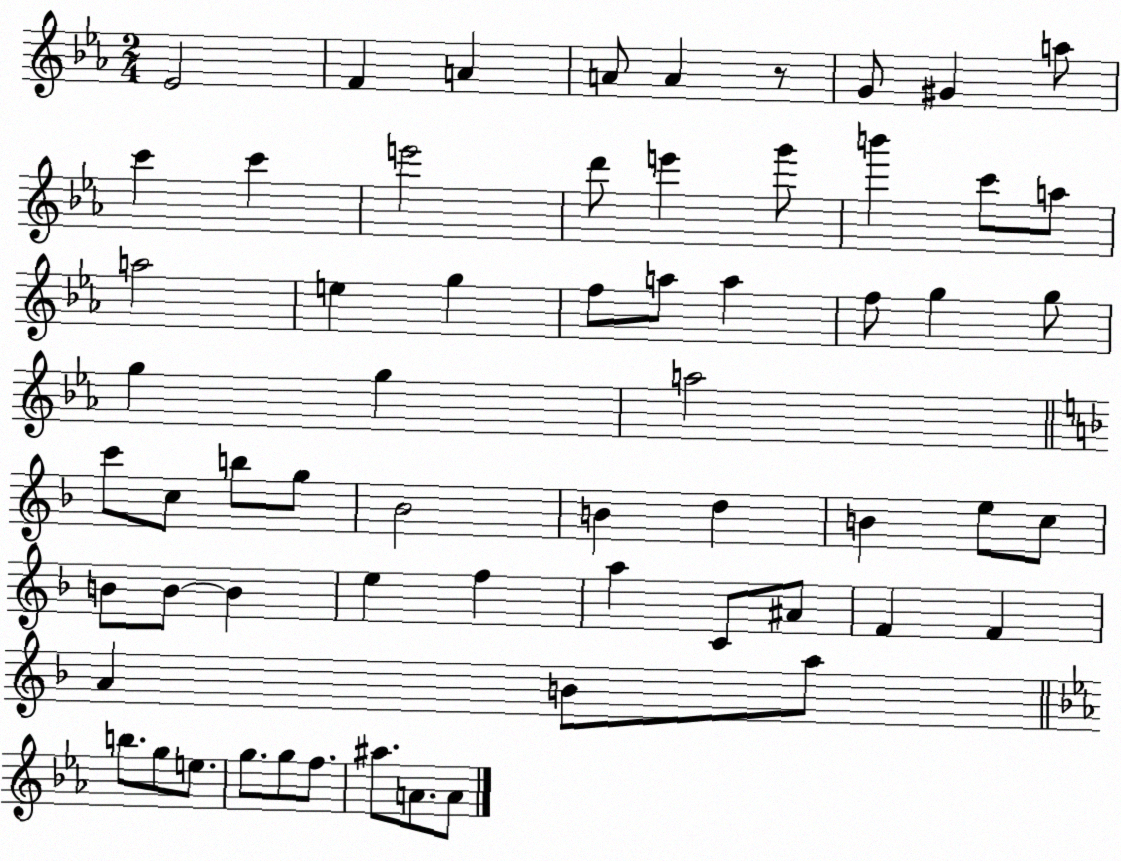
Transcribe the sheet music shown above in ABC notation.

X:1
T:
M:2/4
L:1/8
K:Eb
E4 | F2 =A2 | =A =A2 z | G ^G2 =a |
c'2 c'2 | =e'4 | d' =e'2 g' | =b'2 c' =a |
=a4 | =e2 g2 | f =a =a2 | f g2 g |
g2 g2 | =a4 ||
K:F
c' c =b g | B4 | =B2 d2 | =B2 e c |
=B =B- =B2 | e2 f2 | a2 C ^A | F2 F2 |
A2 =B a ||
K:Eb
=b3/2 g =e3/2 | g3/2 g f3/2 | ^a3/2 =A3/2 =A |]